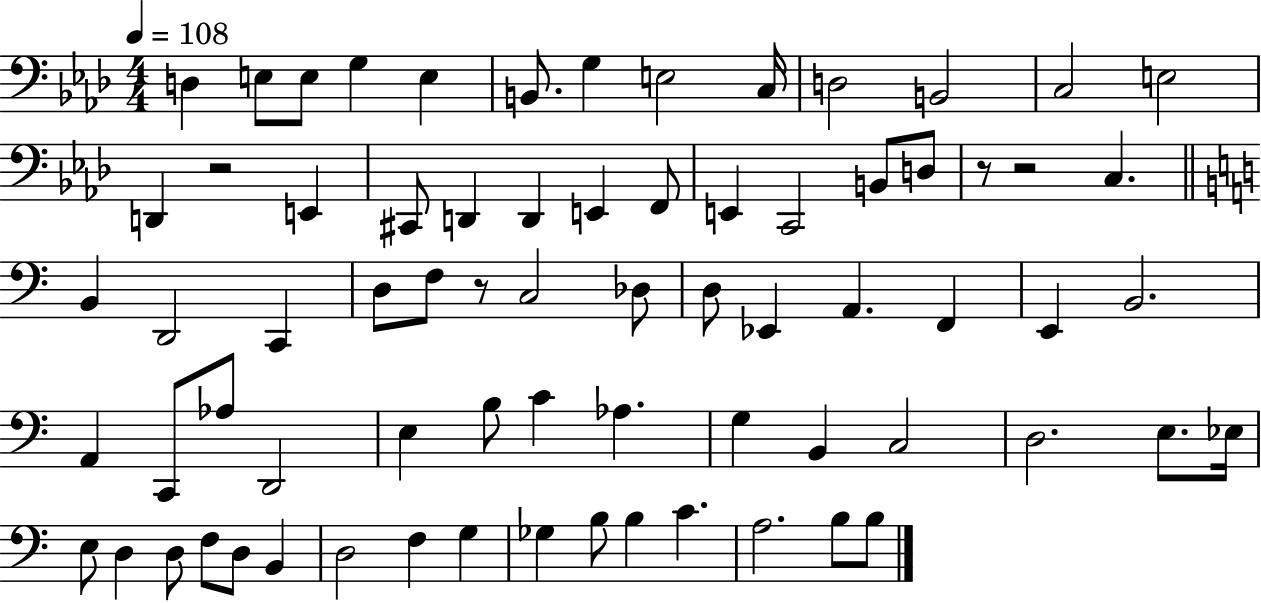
D3/q E3/e E3/e G3/q E3/q B2/e. G3/q E3/h C3/s D3/h B2/h C3/h E3/h D2/q R/h E2/q C#2/e D2/q D2/q E2/q F2/e E2/q C2/h B2/e D3/e R/e R/h C3/q. B2/q D2/h C2/q D3/e F3/e R/e C3/h Db3/e D3/e Eb2/q A2/q. F2/q E2/q B2/h. A2/q C2/e Ab3/e D2/h E3/q B3/e C4/q Ab3/q. G3/q B2/q C3/h D3/h. E3/e. Eb3/s E3/e D3/q D3/e F3/e D3/e B2/q D3/h F3/q G3/q Gb3/q B3/e B3/q C4/q. A3/h. B3/e B3/e